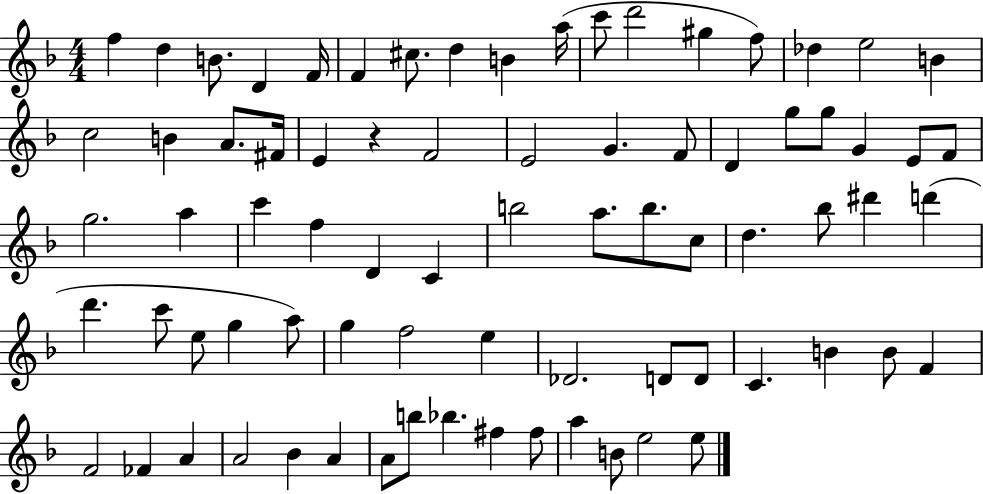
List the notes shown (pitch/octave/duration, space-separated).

F5/q D5/q B4/e. D4/q F4/s F4/q C#5/e. D5/q B4/q A5/s C6/e D6/h G#5/q F5/e Db5/q E5/h B4/q C5/h B4/q A4/e. F#4/s E4/q R/q F4/h E4/h G4/q. F4/e D4/q G5/e G5/e G4/q E4/e F4/e G5/h. A5/q C6/q F5/q D4/q C4/q B5/h A5/e. B5/e. C5/e D5/q. Bb5/e D#6/q D6/q D6/q. C6/e E5/e G5/q A5/e G5/q F5/h E5/q Db4/h. D4/e D4/e C4/q. B4/q B4/e F4/q F4/h Fb4/q A4/q A4/h Bb4/q A4/q A4/e B5/e Bb5/q. F#5/q F#5/e A5/q B4/e E5/h E5/e